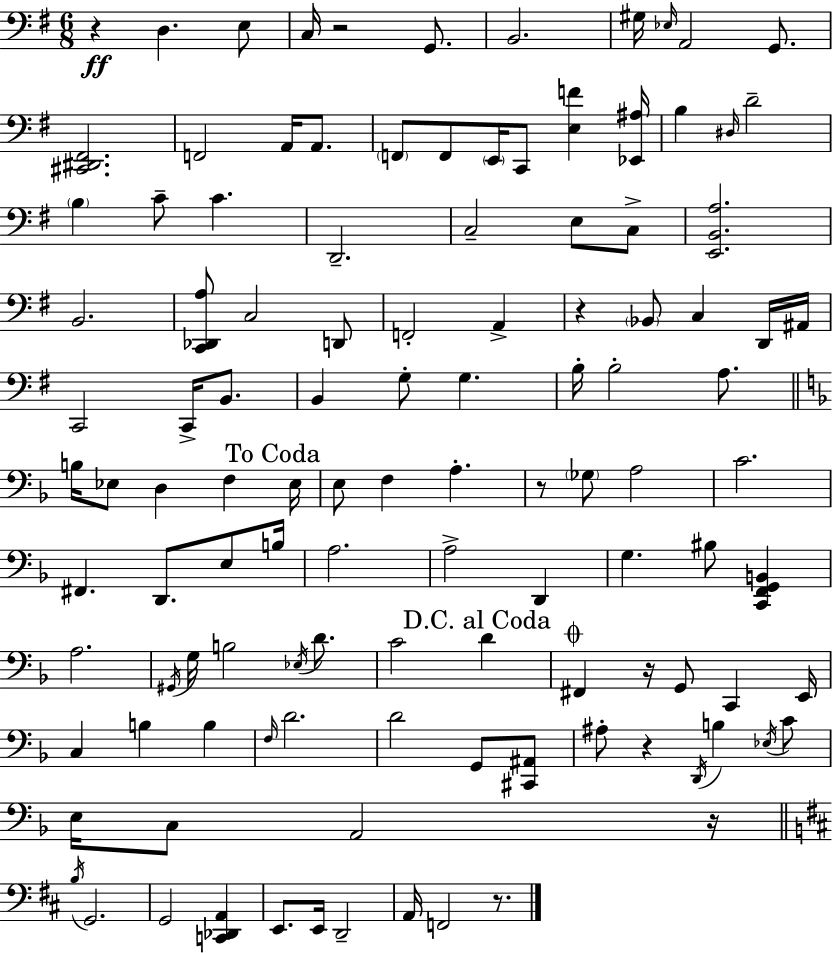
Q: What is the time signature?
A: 6/8